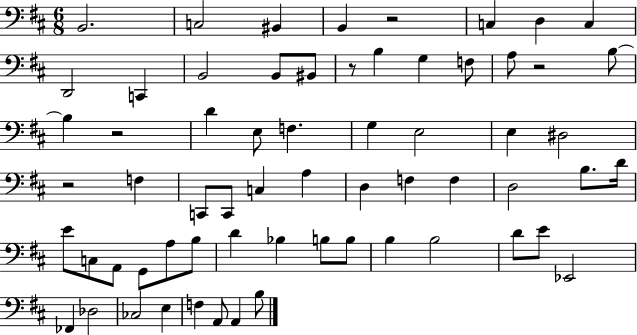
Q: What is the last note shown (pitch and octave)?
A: B3